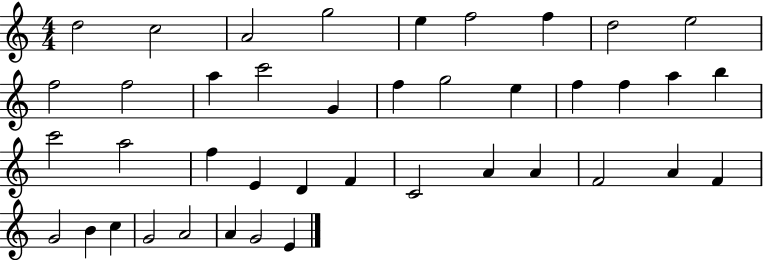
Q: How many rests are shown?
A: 0